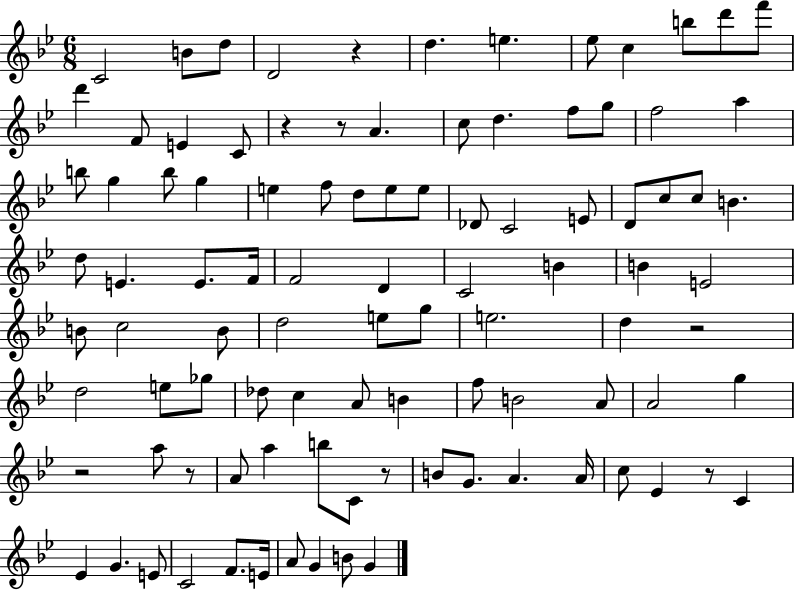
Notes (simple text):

C4/h B4/e D5/e D4/h R/q D5/q. E5/q. Eb5/e C5/q B5/e D6/e F6/e D6/q F4/e E4/q C4/e R/q R/e A4/q. C5/e D5/q. F5/e G5/e F5/h A5/q B5/e G5/q B5/e G5/q E5/q F5/e D5/e E5/e E5/e Db4/e C4/h E4/e D4/e C5/e C5/e B4/q. D5/e E4/q. E4/e. F4/s F4/h D4/q C4/h B4/q B4/q E4/h B4/e C5/h B4/e D5/h E5/e G5/e E5/h. D5/q R/h D5/h E5/e Gb5/e Db5/e C5/q A4/e B4/q F5/e B4/h A4/e A4/h G5/q R/h A5/e R/e A4/e A5/q B5/e C4/e R/e B4/e G4/e. A4/q. A4/s C5/e Eb4/q R/e C4/q Eb4/q G4/q. E4/e C4/h F4/e. E4/s A4/e G4/q B4/e G4/q